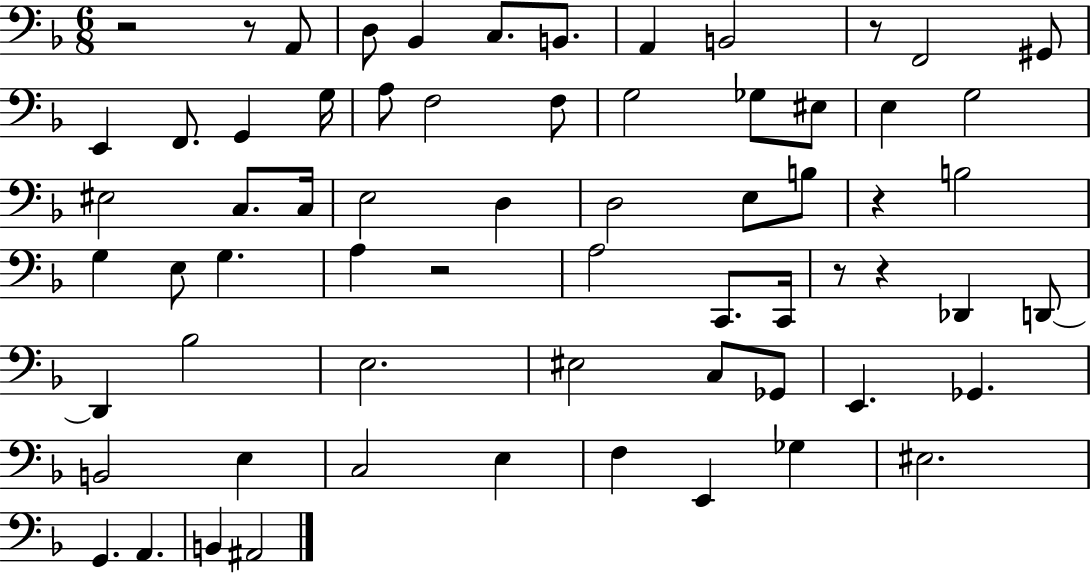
{
  \clef bass
  \numericTimeSignature
  \time 6/8
  \key f \major
  r2 r8 a,8 | d8 bes,4 c8. b,8. | a,4 b,2 | r8 f,2 gis,8 | \break e,4 f,8. g,4 g16 | a8 f2 f8 | g2 ges8 eis8 | e4 g2 | \break eis2 c8. c16 | e2 d4 | d2 e8 b8 | r4 b2 | \break g4 e8 g4. | a4 r2 | a2 c,8. c,16 | r8 r4 des,4 d,8~ | \break d,4 bes2 | e2. | eis2 c8 ges,8 | e,4. ges,4. | \break b,2 e4 | c2 e4 | f4 e,4 ges4 | eis2. | \break g,4. a,4. | b,4 ais,2 | \bar "|."
}